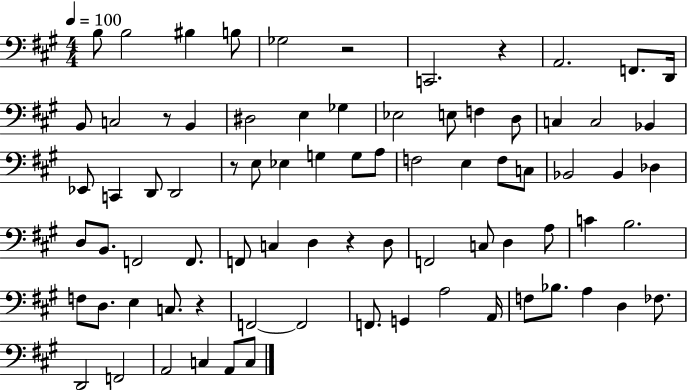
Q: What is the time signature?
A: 4/4